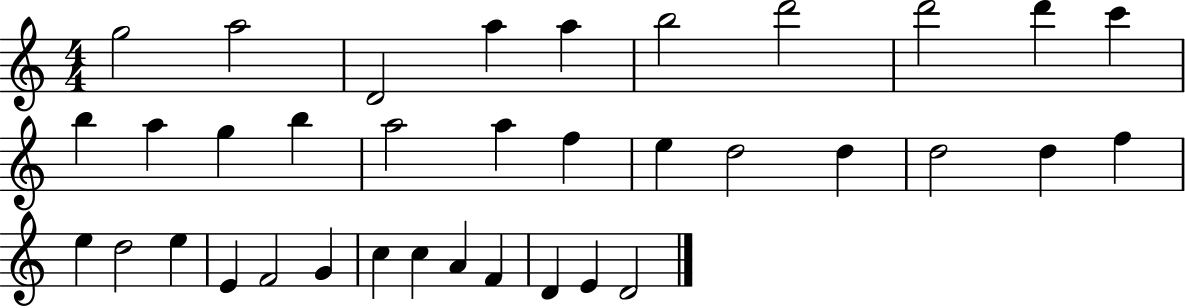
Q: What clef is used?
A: treble